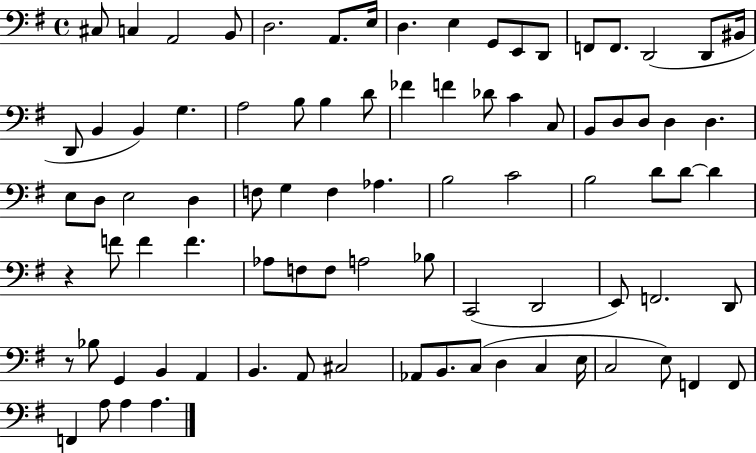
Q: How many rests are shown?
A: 2